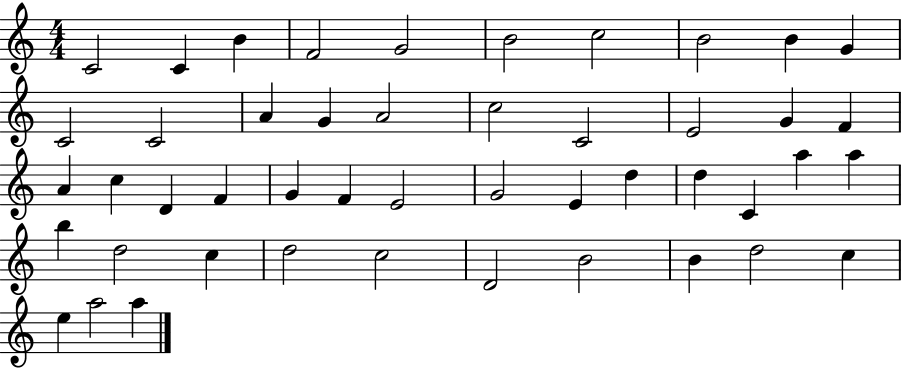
C4/h C4/q B4/q F4/h G4/h B4/h C5/h B4/h B4/q G4/q C4/h C4/h A4/q G4/q A4/h C5/h C4/h E4/h G4/q F4/q A4/q C5/q D4/q F4/q G4/q F4/q E4/h G4/h E4/q D5/q D5/q C4/q A5/q A5/q B5/q D5/h C5/q D5/h C5/h D4/h B4/h B4/q D5/h C5/q E5/q A5/h A5/q